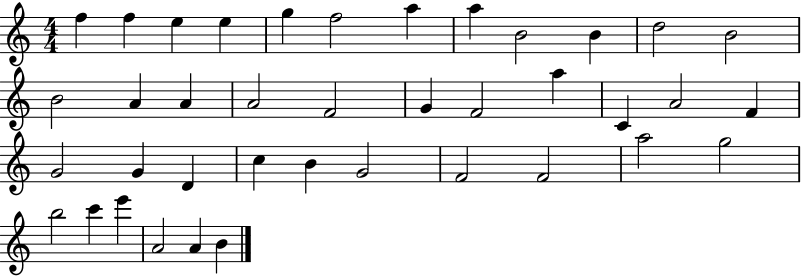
F5/q F5/q E5/q E5/q G5/q F5/h A5/q A5/q B4/h B4/q D5/h B4/h B4/h A4/q A4/q A4/h F4/h G4/q F4/h A5/q C4/q A4/h F4/q G4/h G4/q D4/q C5/q B4/q G4/h F4/h F4/h A5/h G5/h B5/h C6/q E6/q A4/h A4/q B4/q